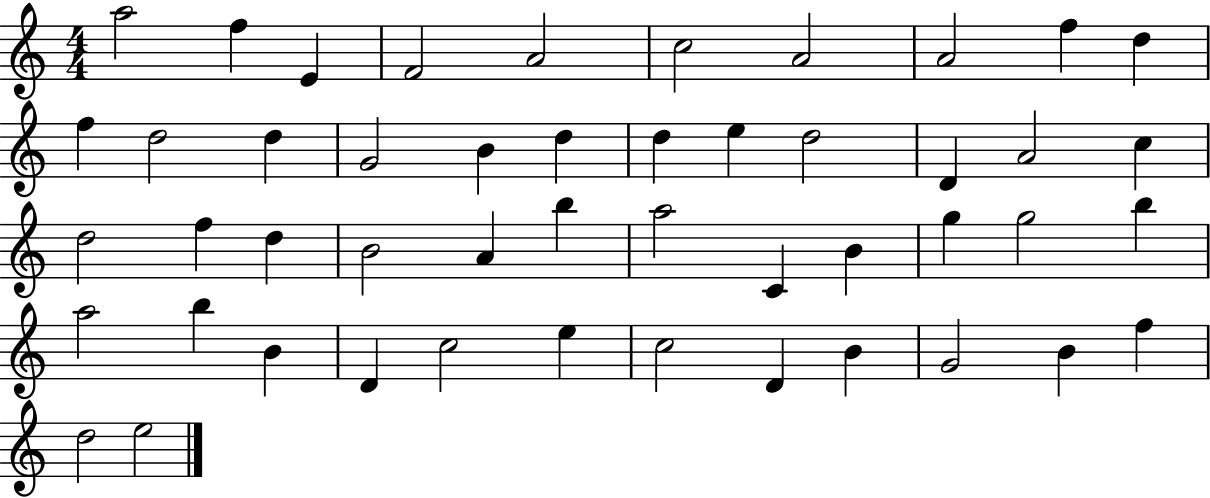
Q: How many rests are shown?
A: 0